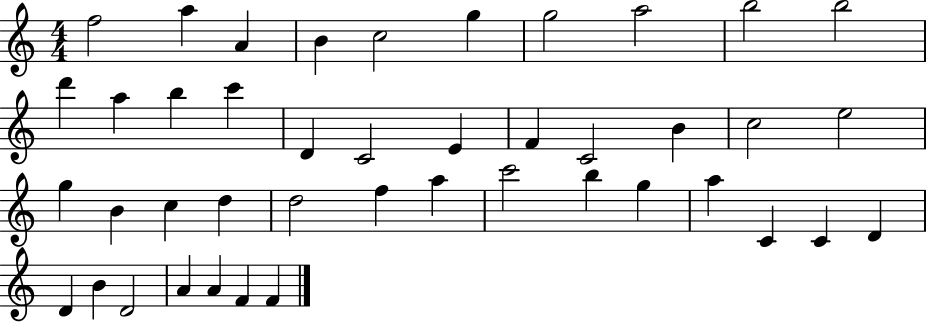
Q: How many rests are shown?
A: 0